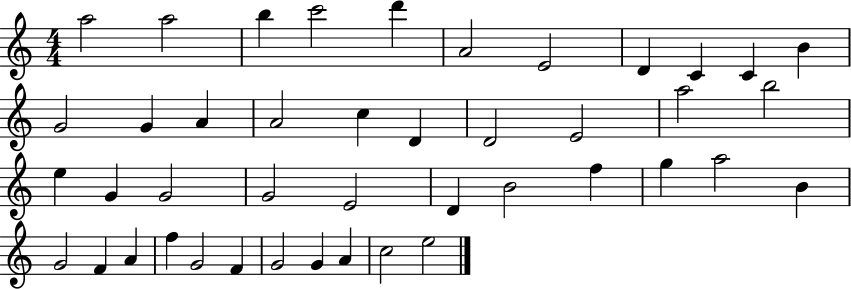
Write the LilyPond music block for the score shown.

{
  \clef treble
  \numericTimeSignature
  \time 4/4
  \key c \major
  a''2 a''2 | b''4 c'''2 d'''4 | a'2 e'2 | d'4 c'4 c'4 b'4 | \break g'2 g'4 a'4 | a'2 c''4 d'4 | d'2 e'2 | a''2 b''2 | \break e''4 g'4 g'2 | g'2 e'2 | d'4 b'2 f''4 | g''4 a''2 b'4 | \break g'2 f'4 a'4 | f''4 g'2 f'4 | g'2 g'4 a'4 | c''2 e''2 | \break \bar "|."
}